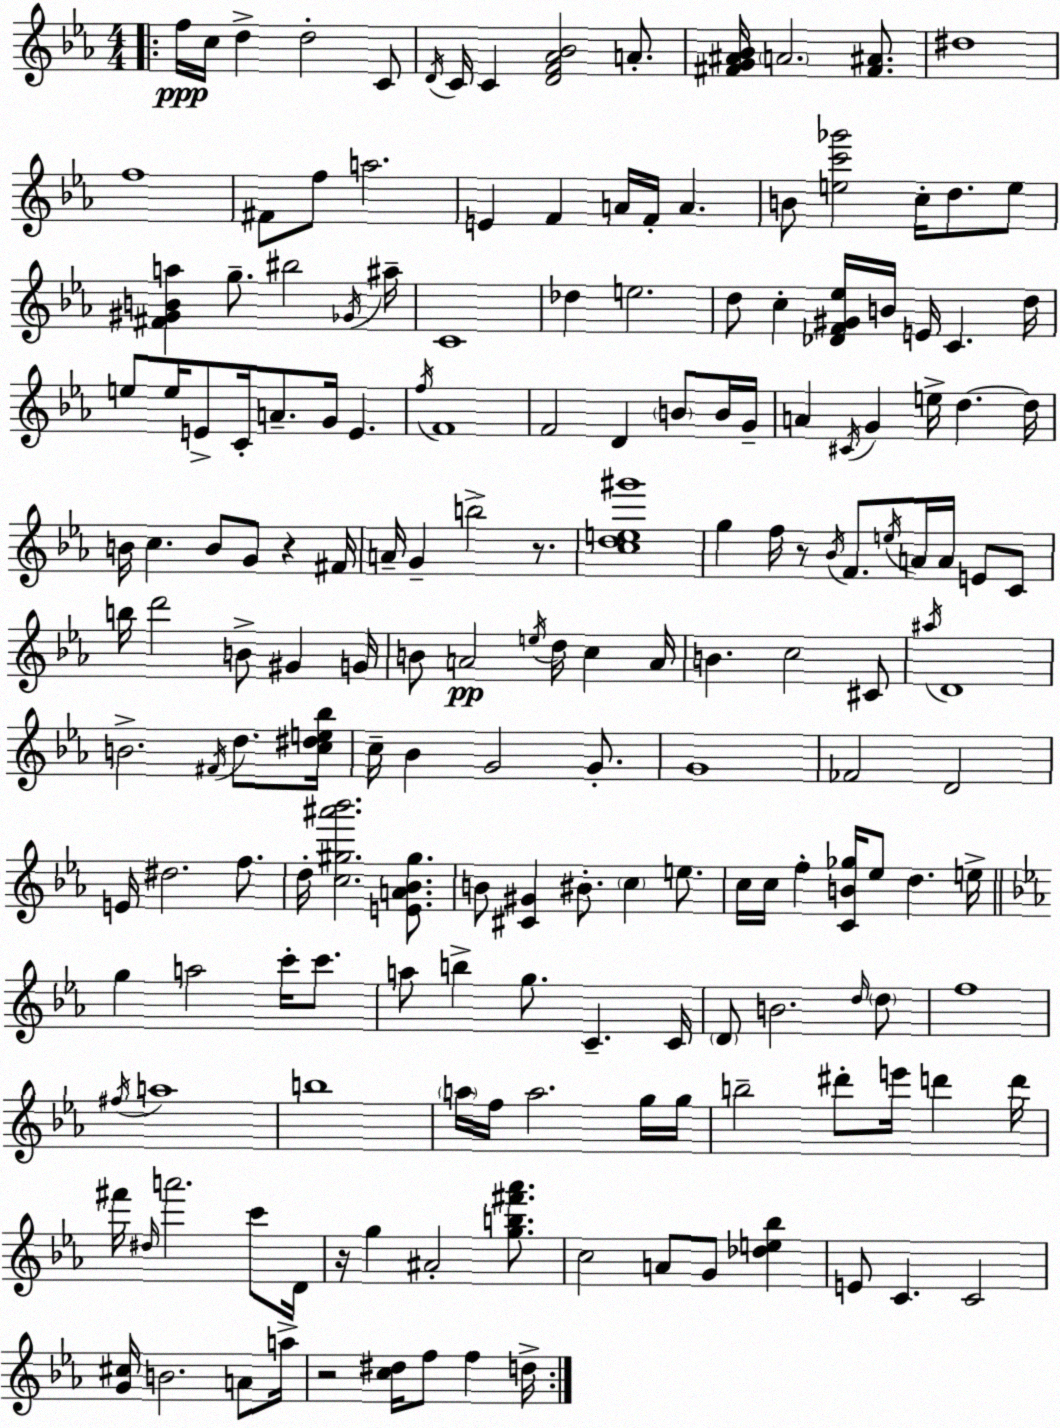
X:1
T:
M:4/4
L:1/8
K:Cm
|: !ppp!f/2 c/2 !accent!d2 .d4 C | {/D/2} C/2 C2 [DFAB]4 .=A3/2 | [^FG^AB]/2 =A6 [^F^A]3/2 | ^d8 |
f8 | ^F =f =a6 | =E2 F2 =A/2 .F/2 =A3 | =B [=ec'_g']4 .c/2 d3/2 =e |
[^F^G=B=a]2 !tenuto!=g3/2 ^b4 {/_G/2} !tenuto!^a/2 | C8 | _d2 =e6 | d .c2 [_DF^Ge]/2 =B/2 =E/2 C3 =d/2 |
=e =e/2 !accent!=E .C/2 !tenuto!=A3/2 G/2 =E3 | {/f/2} F8 | F4 D2 =B =B/2 !tenuto!G/2 | =A2 {/^C/2} G2 !accent!=e/2 d3- d/2 |
=B/2 c3 =B G z2 ^F/2 | !tenuto!=A/2 !tenuto!G2 !accent!=b4 z3/2 | [cd=e^g']8 | g2 f/2 z {/B/2} F3/2 {/=e/2} =A/2 =A/2 =E C |
=b/2 d'4 !accent!=B ^G2 =G/2 | =B !pp!=A4 {/=e/2} d/2 c2 =A/2 | =B3 c4 ^C | {/^a/2} D8 |
!accent!=B6 {/^F/2} d3/2 [c^d=e_b]/2 | !tenuto!c/2 B2 G4 .G3/2 | G8 | _F4 D4 |
=E/2 ^d6 f3/2 | .d/2 [c^g^a'b']6 [=E=AB^g]3/2 | =B [^C^G]2 .^B3/2 =c2 =e3/2 | c/2 c/2 .f2 [C=B_g]/2 e d3 !accent!=e/2 ||
K:Cm
g2 =a4 .c'/2 c'3/2 | =a !accent!=b2 g3/2 !tenuto!C3 C/2 | D =B6 {d/2} d | f8 |
{/^f/2} =a8 | =b8 | =a/2 f/2 =a6 g/2 g/2 | !tenuto!=b4 .^d' =e'/2 =d'2 =d'/2 |
^f'/2 {^d/2} =a'6 c' =D/2 | z/2 g2 .^A4 [g=b^f'_a']3/2 | c4 =A G [_d=eb]2 | =E C3 C4 |
[G^c]/2 =B6 =A !accent!=a/2 | z4 [c^d]/2 f f2 !accent!=d/2 :|